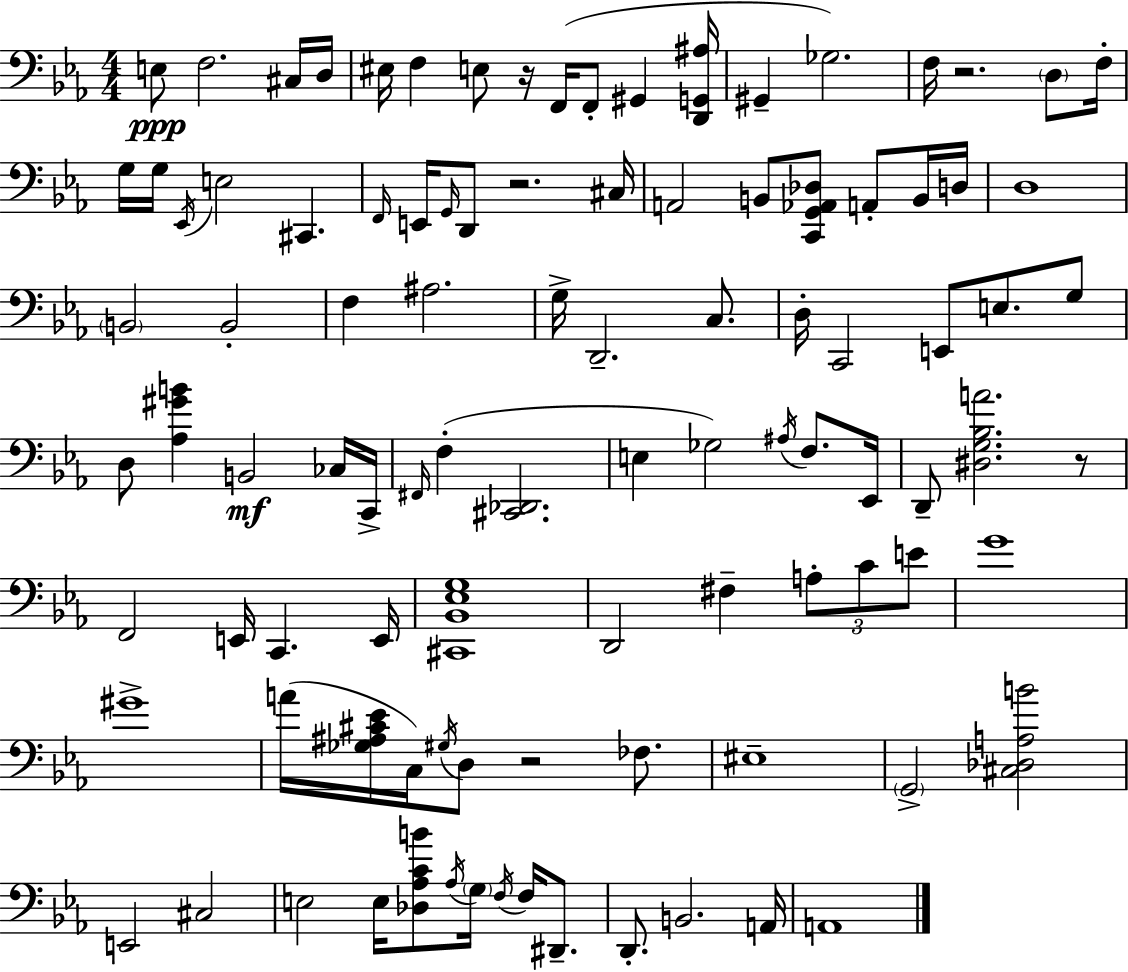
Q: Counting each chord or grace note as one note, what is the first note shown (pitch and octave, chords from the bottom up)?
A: E3